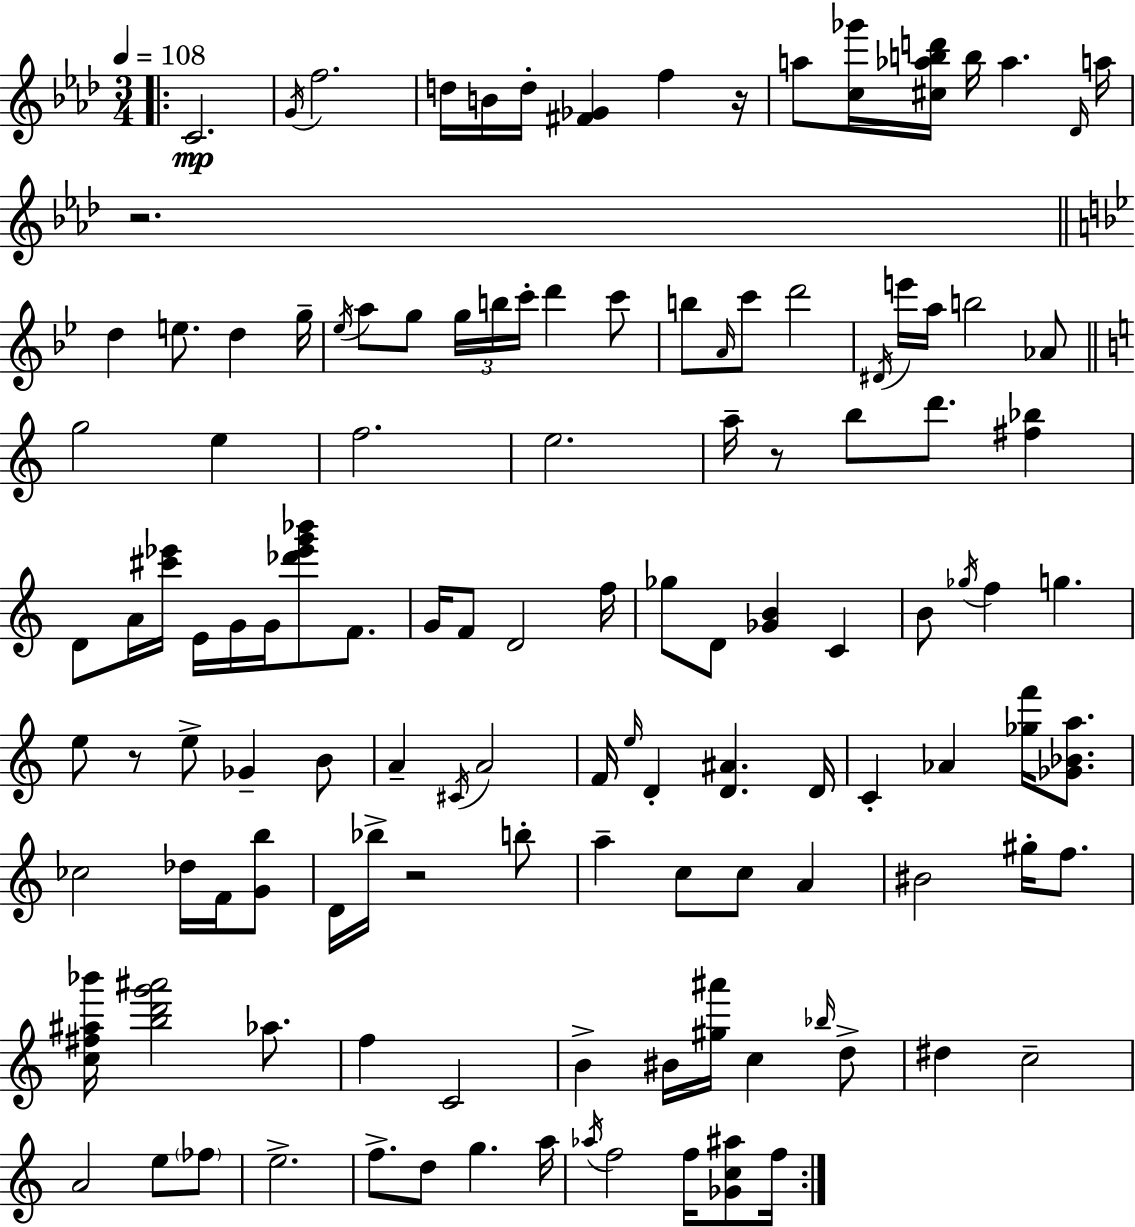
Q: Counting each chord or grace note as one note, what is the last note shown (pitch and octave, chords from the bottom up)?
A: F5